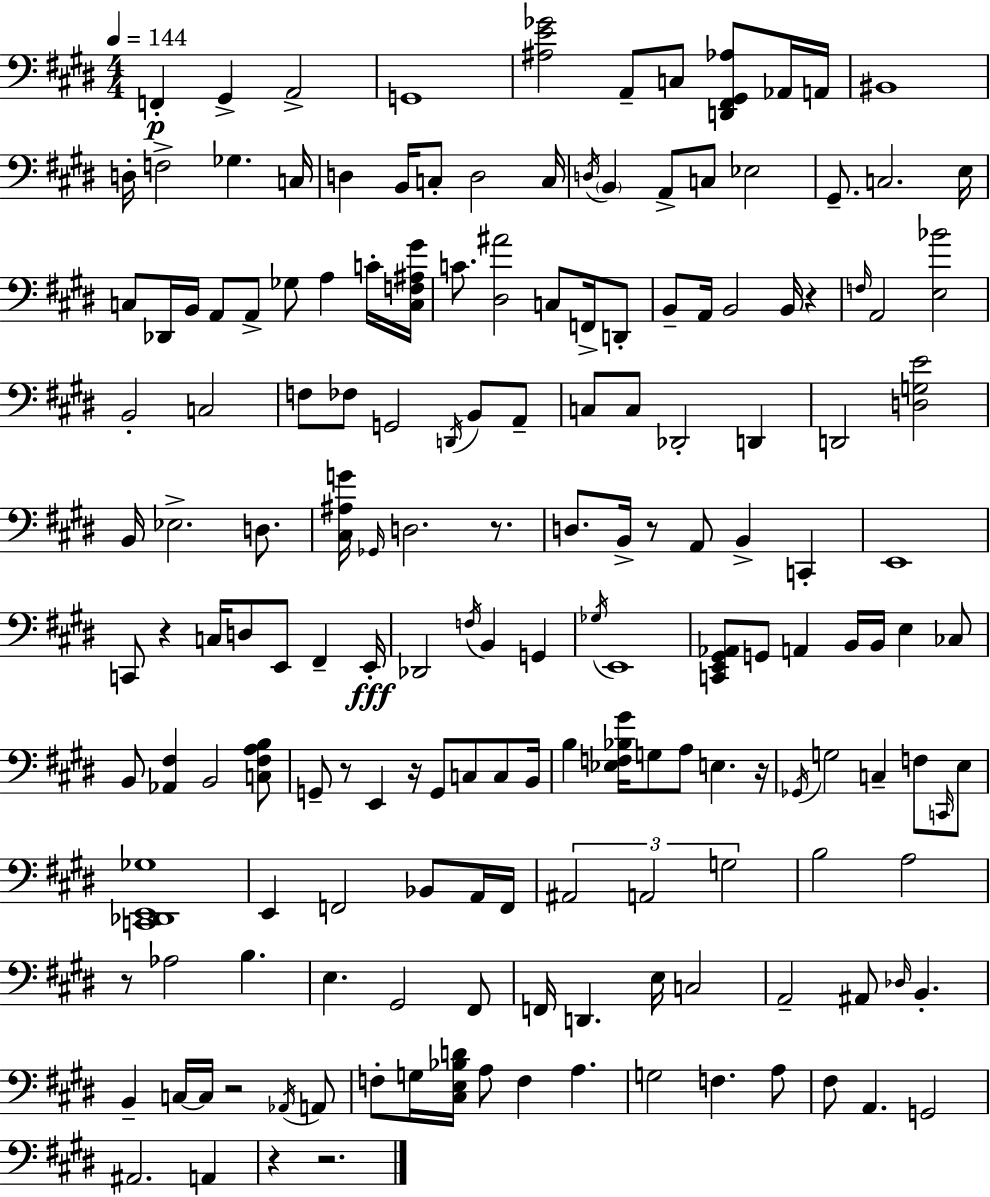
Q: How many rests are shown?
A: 11